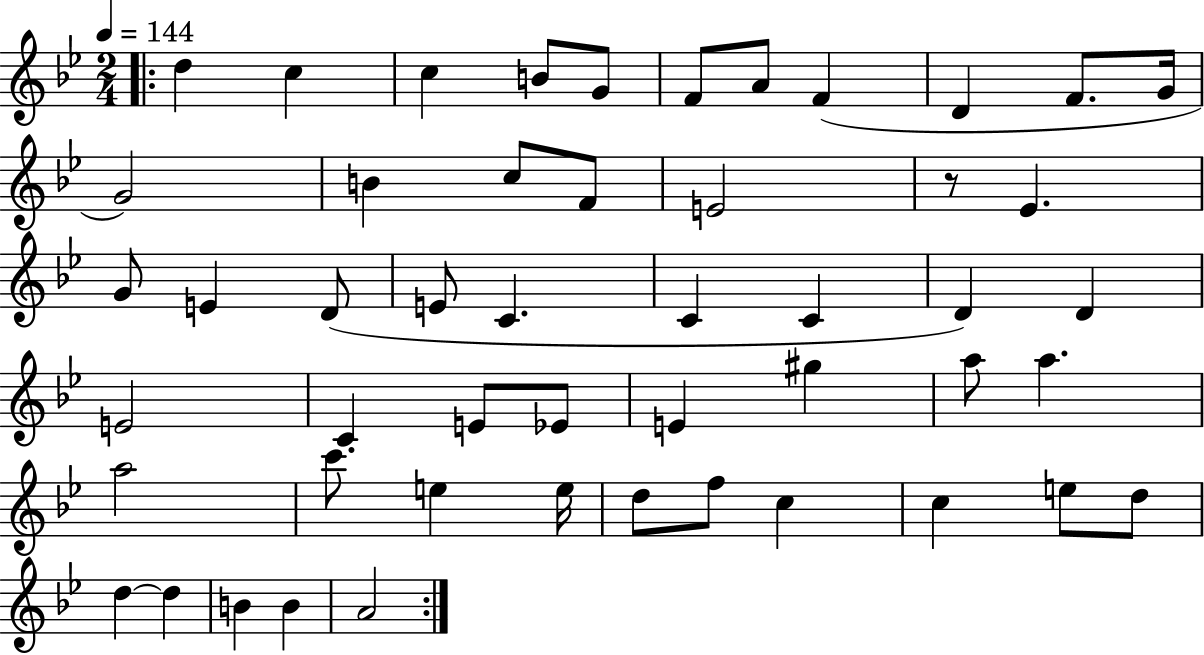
{
  \clef treble
  \numericTimeSignature
  \time 2/4
  \key bes \major
  \tempo 4 = 144
  \repeat volta 2 { \bar ".|:" d''4 c''4 | c''4 b'8 g'8 | f'8 a'8 f'4( | d'4 f'8. g'16 | \break g'2) | b'4 c''8 f'8 | e'2 | r8 ees'4. | \break g'8 e'4 d'8( | e'8 c'4. | c'4 c'4 | d'4) d'4 | \break e'2 | c'4 e'8 ees'8 | e'4 gis''4 | a''8 a''4. | \break a''2 | c'''8. e''4 e''16 | d''8 f''8 c''4 | c''4 e''8 d''8 | \break d''4~ d''4 | b'4 b'4 | a'2 | }
}